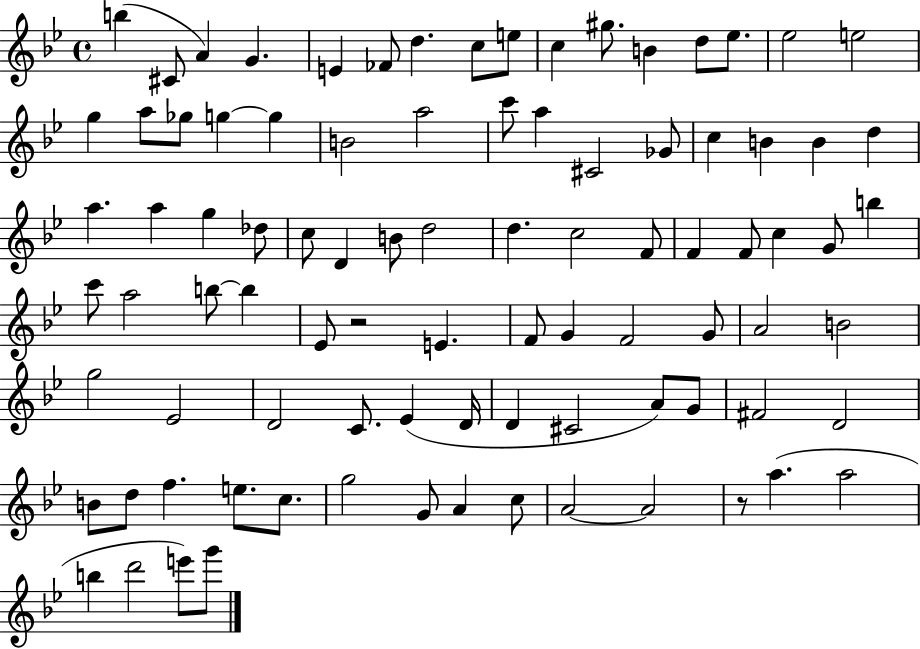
B5/q C#4/e A4/q G4/q. E4/q Fb4/e D5/q. C5/e E5/e C5/q G#5/e. B4/q D5/e Eb5/e. Eb5/h E5/h G5/q A5/e Gb5/e G5/q G5/q B4/h A5/h C6/e A5/q C#4/h Gb4/e C5/q B4/q B4/q D5/q A5/q. A5/q G5/q Db5/e C5/e D4/q B4/e D5/h D5/q. C5/h F4/e F4/q F4/e C5/q G4/e B5/q C6/e A5/h B5/e B5/q Eb4/e R/h E4/q. F4/e G4/q F4/h G4/e A4/h B4/h G5/h Eb4/h D4/h C4/e. Eb4/q D4/s D4/q C#4/h A4/e G4/e F#4/h D4/h B4/e D5/e F5/q. E5/e. C5/e. G5/h G4/e A4/q C5/e A4/h A4/h R/e A5/q. A5/h B5/q D6/h E6/e G6/e